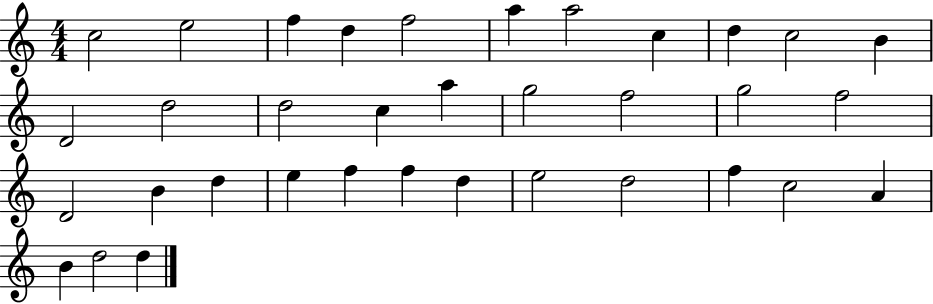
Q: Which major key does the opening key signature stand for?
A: C major